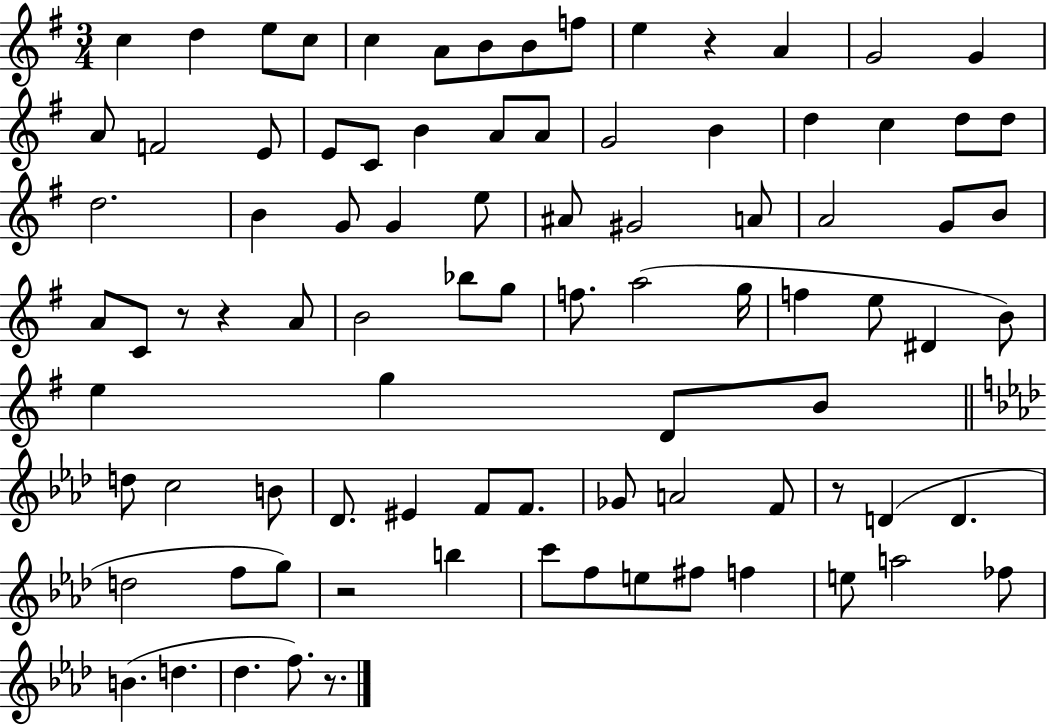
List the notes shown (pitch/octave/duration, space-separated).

C5/q D5/q E5/e C5/e C5/q A4/e B4/e B4/e F5/e E5/q R/q A4/q G4/h G4/q A4/e F4/h E4/e E4/e C4/e B4/q A4/e A4/e G4/h B4/q D5/q C5/q D5/e D5/e D5/h. B4/q G4/e G4/q E5/e A#4/e G#4/h A4/e A4/h G4/e B4/e A4/e C4/e R/e R/q A4/e B4/h Bb5/e G5/e F5/e. A5/h G5/s F5/q E5/e D#4/q B4/e E5/q G5/q D4/e B4/e D5/e C5/h B4/e Db4/e. E#4/q F4/e F4/e. Gb4/e A4/h F4/e R/e D4/q D4/q. D5/h F5/e G5/e R/h B5/q C6/e F5/e E5/e F#5/e F5/q E5/e A5/h Fb5/e B4/q. D5/q. Db5/q. F5/e. R/e.